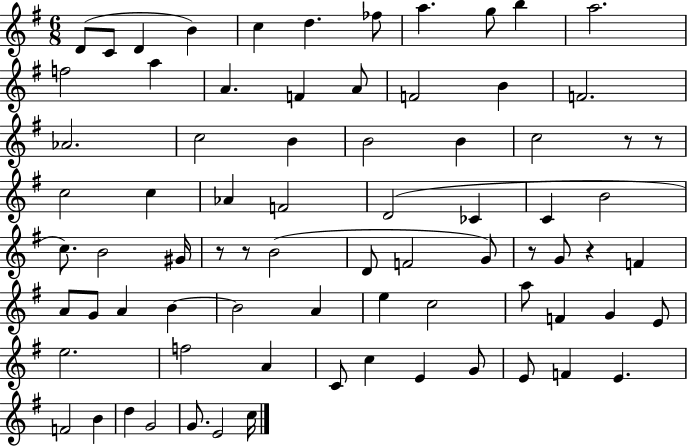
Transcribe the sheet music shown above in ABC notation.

X:1
T:
M:6/8
L:1/8
K:G
(D C D2 B2) | c2 d3 _f | a3 g b2 | a6 |
=f4 a2 | A3 =F2 A | =F4 B2 | =F6 |
_A6 | c4 B2 | B4 B2 | c4 z z |
c4 c2 | _A2 =F4 | (D4 _C2 | C2 B4 |
c3/2) B4 ^G/2 | z z (B4 | D =F4 G) | z G z2 =F2 |
A G A2 B2- | B4 A2 | e2 c4 | a =F2 G2 E |
e6 | =f4 A2 | C c2 E2 G | E =F2 E3 |
=F4 B2 | d2 G4 | G3/2 E4 c/2 |]